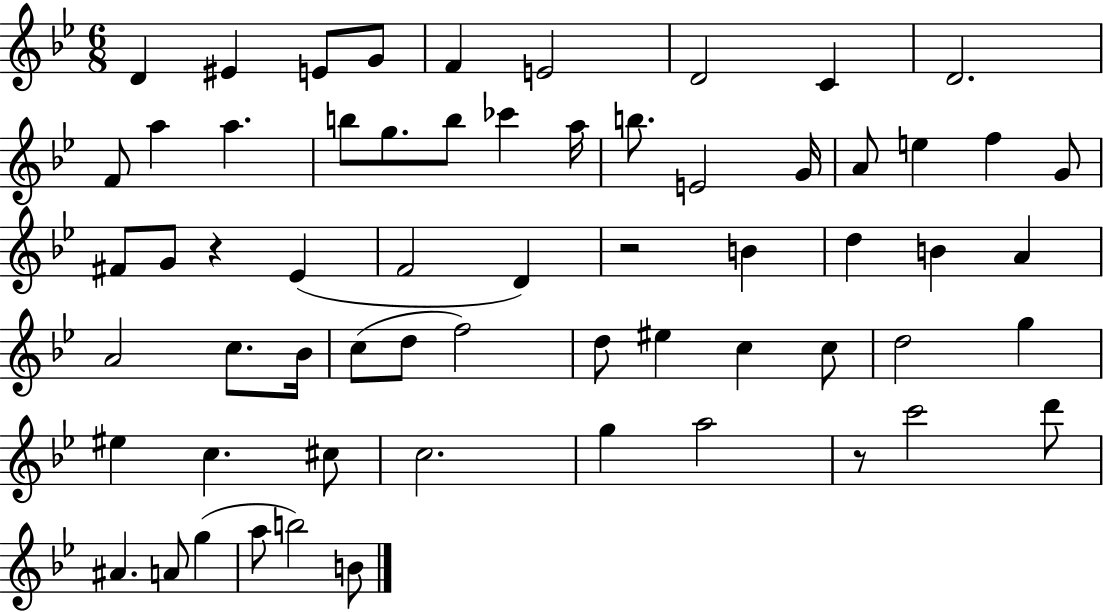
D4/q E#4/q E4/e G4/e F4/q E4/h D4/h C4/q D4/h. F4/e A5/q A5/q. B5/e G5/e. B5/e Cb6/q A5/s B5/e. E4/h G4/s A4/e E5/q F5/q G4/e F#4/e G4/e R/q Eb4/q F4/h D4/q R/h B4/q D5/q B4/q A4/q A4/h C5/e. Bb4/s C5/e D5/e F5/h D5/e E#5/q C5/q C5/e D5/h G5/q E#5/q C5/q. C#5/e C5/h. G5/q A5/h R/e C6/h D6/e A#4/q. A4/e G5/q A5/e B5/h B4/e